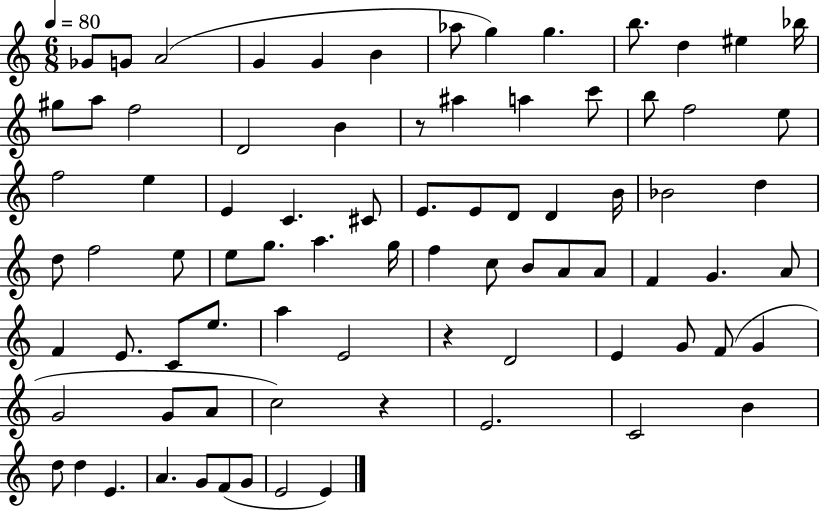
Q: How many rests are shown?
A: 3